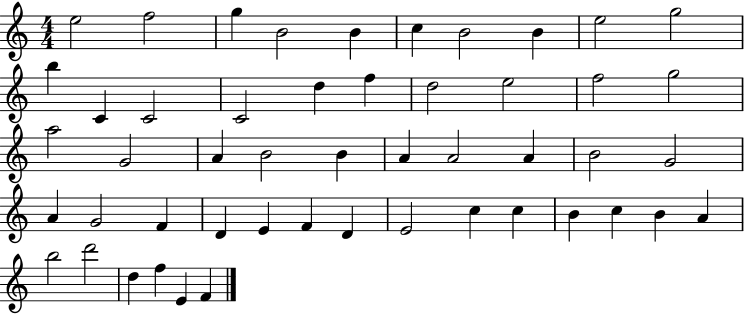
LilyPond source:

{
  \clef treble
  \numericTimeSignature
  \time 4/4
  \key c \major
  e''2 f''2 | g''4 b'2 b'4 | c''4 b'2 b'4 | e''2 g''2 | \break b''4 c'4 c'2 | c'2 d''4 f''4 | d''2 e''2 | f''2 g''2 | \break a''2 g'2 | a'4 b'2 b'4 | a'4 a'2 a'4 | b'2 g'2 | \break a'4 g'2 f'4 | d'4 e'4 f'4 d'4 | e'2 c''4 c''4 | b'4 c''4 b'4 a'4 | \break b''2 d'''2 | d''4 f''4 e'4 f'4 | \bar "|."
}